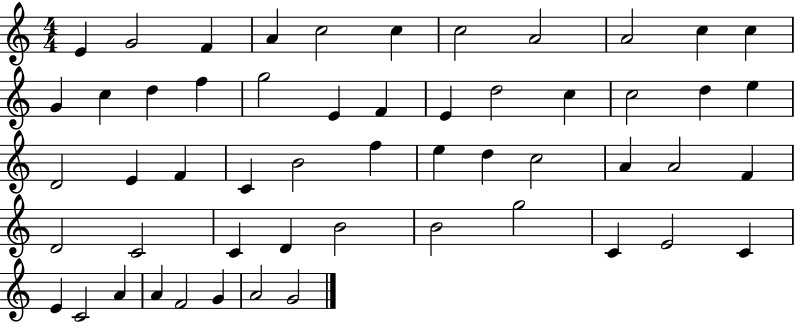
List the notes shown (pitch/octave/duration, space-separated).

E4/q G4/h F4/q A4/q C5/h C5/q C5/h A4/h A4/h C5/q C5/q G4/q C5/q D5/q F5/q G5/h E4/q F4/q E4/q D5/h C5/q C5/h D5/q E5/q D4/h E4/q F4/q C4/q B4/h F5/q E5/q D5/q C5/h A4/q A4/h F4/q D4/h C4/h C4/q D4/q B4/h B4/h G5/h C4/q E4/h C4/q E4/q C4/h A4/q A4/q F4/h G4/q A4/h G4/h